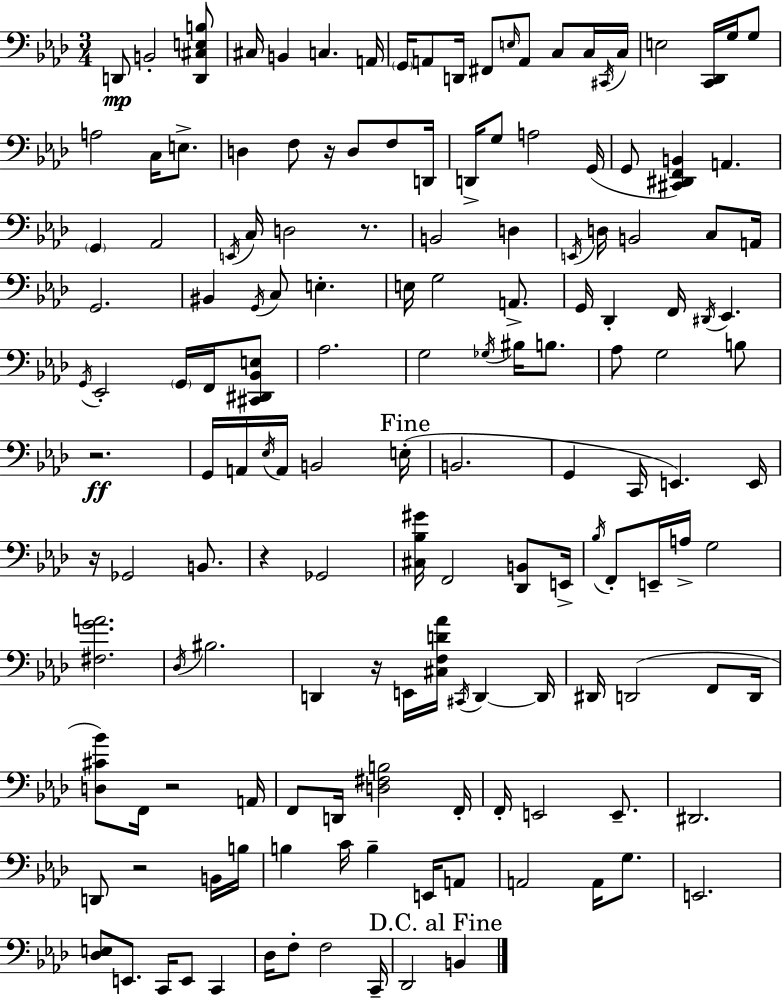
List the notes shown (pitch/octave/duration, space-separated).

D2/e B2/h [D2,C#3,E3,B3]/e C#3/s B2/q C3/q. A2/s G2/s A2/e D2/s F#2/e {E3/s} A2/e C3/e C3/s {C#2/s} C3/s E3/h [C2,Db2]/s G3/s G3/e A3/h C3/s E3/e. D3/q F3/e R/s D3/e F3/e D2/s D2/s G3/e A3/h G2/s G2/e [C#2,D#2,F2,B2]/q A2/q. G2/q Ab2/h {E2/s} C3/s D3/h R/e. B2/h D3/q {E2/s} D3/s B2/h C3/e A2/s G2/h. B#2/q {G2/s} C3/e E3/q. E3/s G3/h A2/e. G2/s Db2/q F2/s {D#2/s} Eb2/q. {G2/s} Eb2/h G2/s F2/s [C#2,D#2,Bb2,E3]/e Ab3/h. G3/h {Gb3/s} B#3/s B3/e. Ab3/e G3/h B3/e R/h. G2/s A2/s {Eb3/s} A2/s B2/h E3/s B2/h. G2/q C2/s E2/q. E2/s R/s Gb2/h B2/e. R/q Gb2/h [C#3,Bb3,G#4]/s F2/h [Db2,B2]/e E2/s {Bb3/s} F2/e E2/s A3/s G3/h [F#3,G4,A4]/h. {Db3/s} B#3/h. D2/q R/s E2/s [C#3,F3,D4,Ab4]/s {C#2/s} D2/q D2/s D#2/s D2/h F2/e D2/s [D3,C#4,Bb4]/e F2/s R/h A2/s F2/e D2/s [D3,F#3,B3]/h F2/s F2/s E2/h E2/e. D#2/h. D2/e R/h B2/s B3/s B3/q C4/s B3/q E2/s A2/e A2/h A2/s G3/e. E2/h. [Db3,E3]/e E2/e. C2/s E2/e C2/q Db3/s F3/e F3/h C2/s Db2/h B2/q